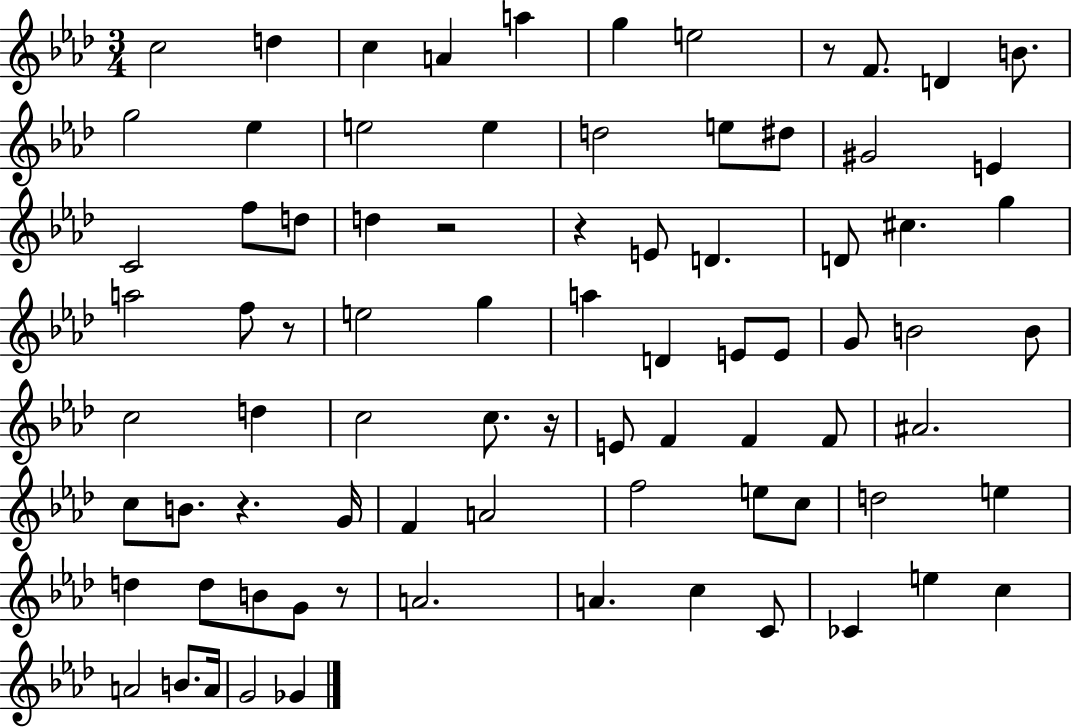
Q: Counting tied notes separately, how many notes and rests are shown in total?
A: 81